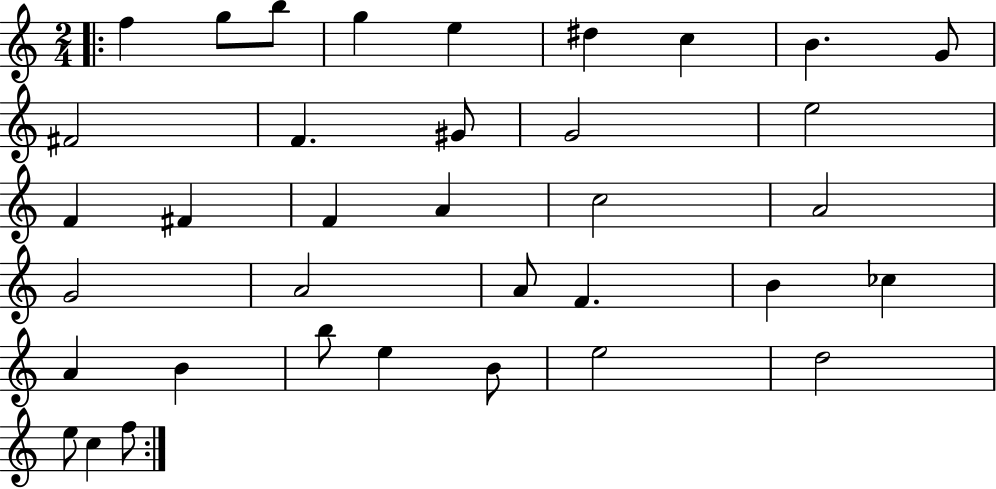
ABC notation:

X:1
T:
M:2/4
L:1/8
K:C
|: f2 g b | g2 e2 | ^d2 c2 | B3 G |
^F4 | F3 ^G | G4 | e4 |
F2 ^F2 | F2 A2 | c4 | A4 |
G4 | A4 | A F3 | B2 _c2 |
A2 B2 | b e2 B | e4 | d4 |
e c2 f :|